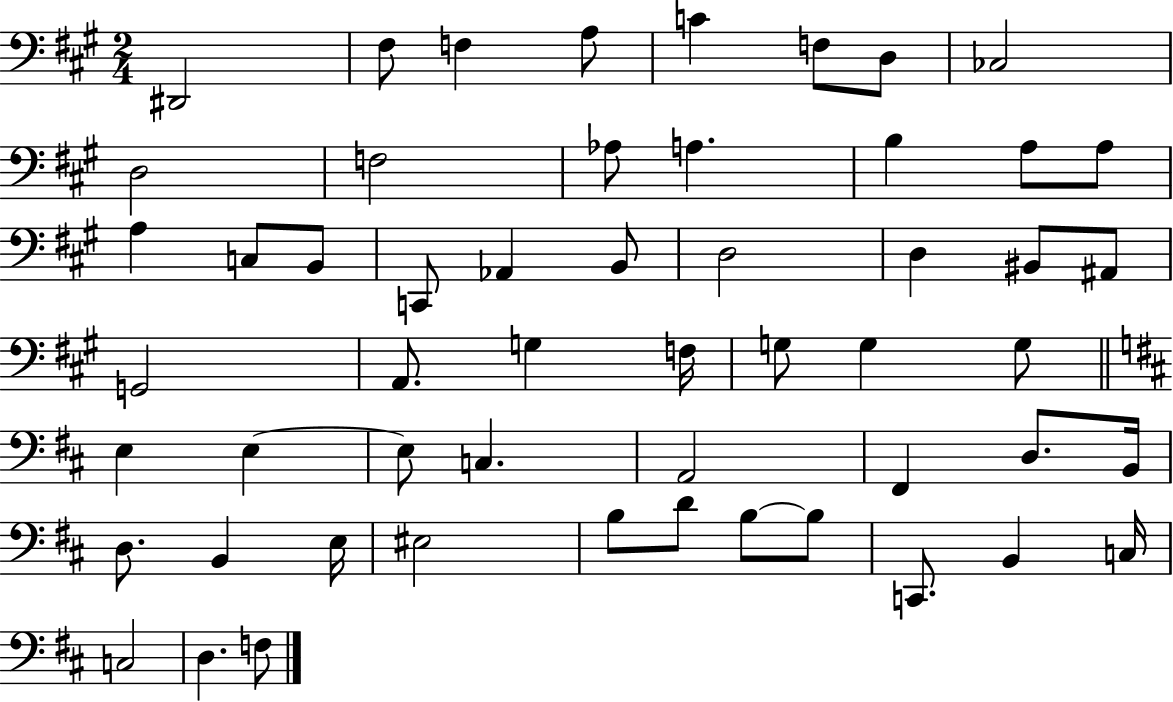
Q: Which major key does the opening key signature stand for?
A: A major